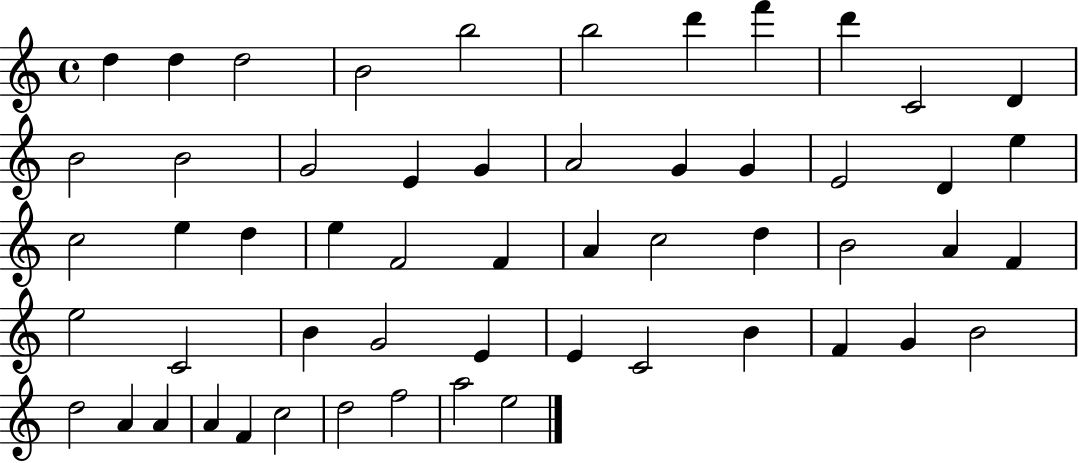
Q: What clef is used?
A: treble